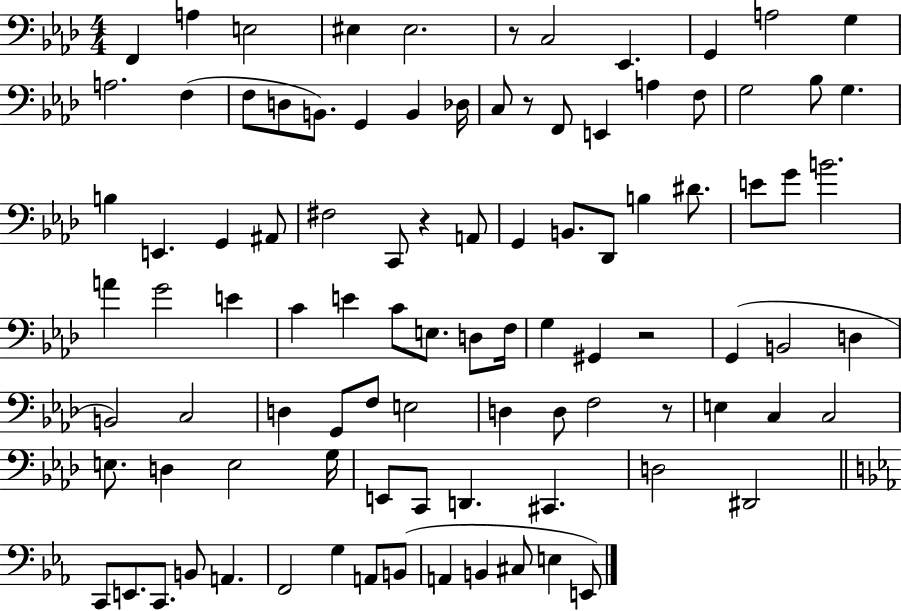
{
  \clef bass
  \numericTimeSignature
  \time 4/4
  \key aes \major
  f,4 a4 e2 | eis4 eis2. | r8 c2 ees,4. | g,4 a2 g4 | \break a2. f4( | f8 d8 b,8.) g,4 b,4 des16 | c8 r8 f,8 e,4 a4 f8 | g2 bes8 g4. | \break b4 e,4. g,4 ais,8 | fis2 c,8 r4 a,8 | g,4 b,8. des,8 b4 dis'8. | e'8 g'8 b'2. | \break a'4 g'2 e'4 | c'4 e'4 c'8 e8. d8 f16 | g4 gis,4 r2 | g,4( b,2 d4 | \break b,2) c2 | d4 g,8 f8 e2 | d4 d8 f2 r8 | e4 c4 c2 | \break e8. d4 e2 g16 | e,8 c,8 d,4. cis,4. | d2 dis,2 | \bar "||" \break \key ees \major c,8 e,8. c,8. b,8 a,4. | f,2 g4 a,8 b,8( | a,4 b,4 cis8 e4 e,8) | \bar "|."
}